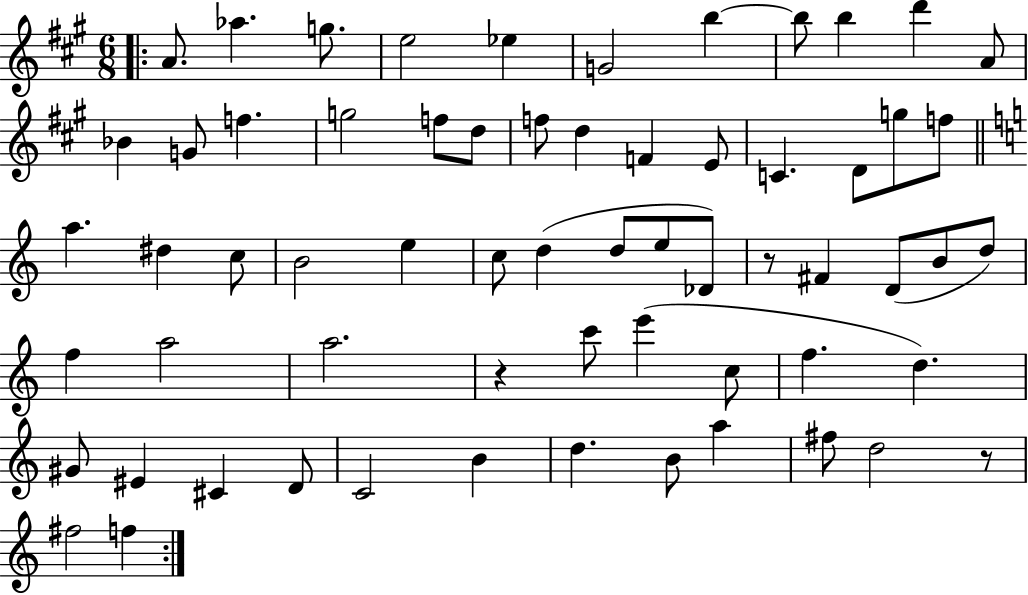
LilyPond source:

{
  \clef treble
  \numericTimeSignature
  \time 6/8
  \key a \major
  \repeat volta 2 { \bar ".|:" a'8. aes''4. g''8. | e''2 ees''4 | g'2 b''4~ | b''8 b''4 d'''4 a'8 | \break bes'4 g'8 f''4. | g''2 f''8 d''8 | f''8 d''4 f'4 e'8 | c'4. d'8 g''8 f''8 | \break \bar "||" \break \key c \major a''4. dis''4 c''8 | b'2 e''4 | c''8 d''4( d''8 e''8 des'8) | r8 fis'4 d'8( b'8 d''8) | \break f''4 a''2 | a''2. | r4 c'''8 e'''4( c''8 | f''4. d''4.) | \break gis'8 eis'4 cis'4 d'8 | c'2 b'4 | d''4. b'8 a''4 | fis''8 d''2 r8 | \break fis''2 f''4 | }
}